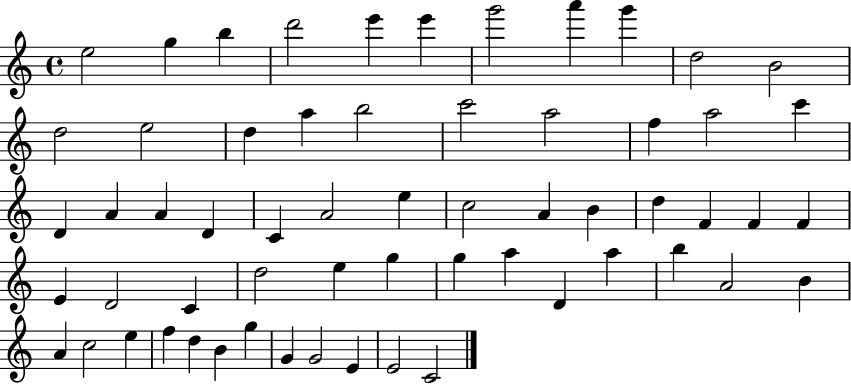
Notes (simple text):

E5/h G5/q B5/q D6/h E6/q E6/q G6/h A6/q G6/q D5/h B4/h D5/h E5/h D5/q A5/q B5/h C6/h A5/h F5/q A5/h C6/q D4/q A4/q A4/q D4/q C4/q A4/h E5/q C5/h A4/q B4/q D5/q F4/q F4/q F4/q E4/q D4/h C4/q D5/h E5/q G5/q G5/q A5/q D4/q A5/q B5/q A4/h B4/q A4/q C5/h E5/q F5/q D5/q B4/q G5/q G4/q G4/h E4/q E4/h C4/h